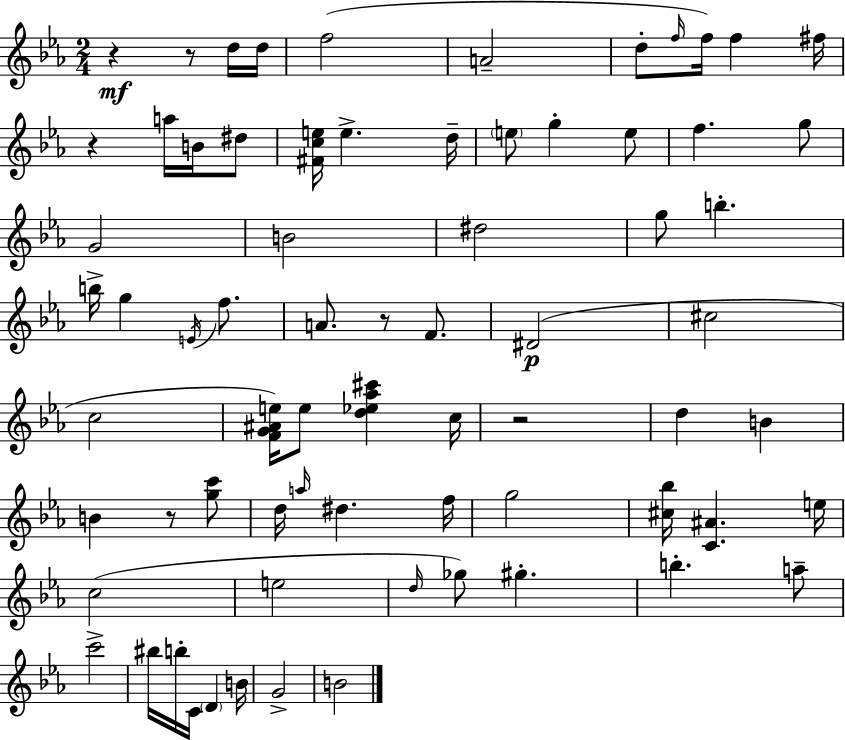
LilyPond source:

{
  \clef treble
  \numericTimeSignature
  \time 2/4
  \key ees \major
  r4\mf r8 d''16 d''16 | f''2( | a'2-- | d''8-. \grace { f''16 }) f''16 f''4 fis''16 | \break r4 a''16 b'16 dis''8 | <fis' c'' e''>16 e''4.-> d''16-- | \parenthesize e''8 g''4-. e''8 | f''4. g''8 | \break g'2 | b'2 | dis''2 | g''8 b''4.-. | \break b''16-> g''4 \acciaccatura { e'16 } f''8. | a'8. r8 f'8. | dis'2(\p | cis''2 | \break c''2 | <f' g' ais' e''>16) e''8 <d'' ees'' aes'' cis'''>4 c''16 | r2 | d''4 b'4 | \break b'4 r8 <g'' c'''>8 | d''16 \grace { a''16 } dis''4. f''16 | g''2 | <cis'' bes''>16 <c' ais'>4. e''16 | \break c''2( | e''2 | \grace { d''16 }) ges''8 gis''4.-. | b''4.-. a''8-- | \break c'''2-> | bis''16 b''16-. c'16 \parenthesize d'4 b'16 | g'2-> | b'2 | \break \bar "|."
}